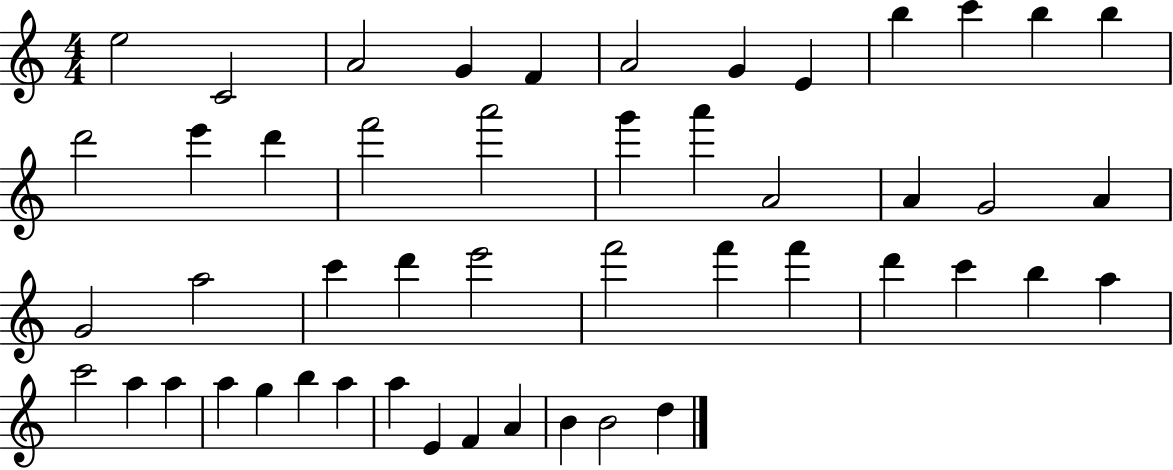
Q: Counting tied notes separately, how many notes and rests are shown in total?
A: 49